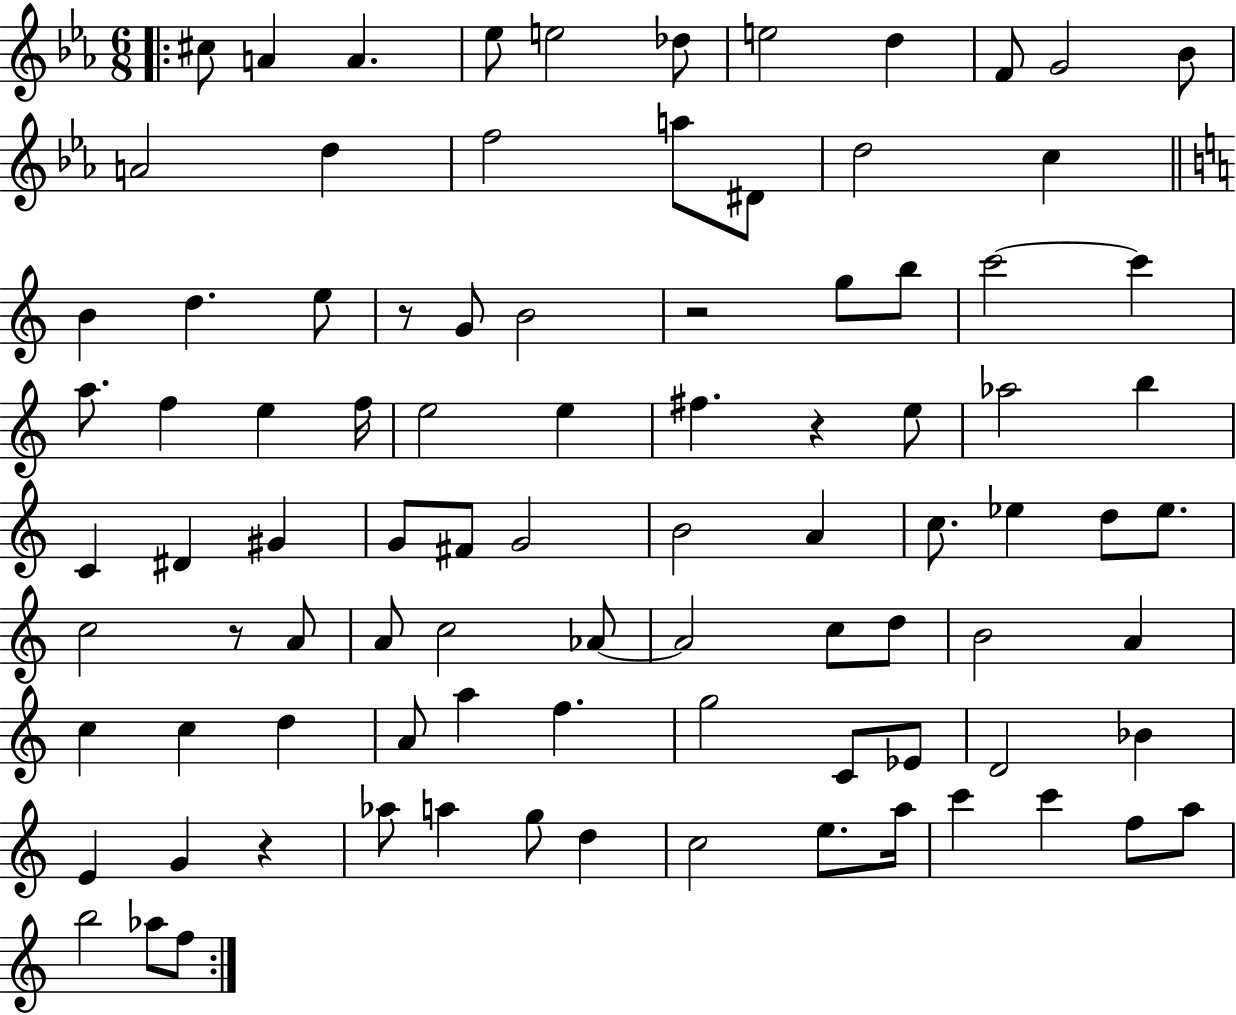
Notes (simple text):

C#5/e A4/q A4/q. Eb5/e E5/h Db5/e E5/h D5/q F4/e G4/h Bb4/e A4/h D5/q F5/h A5/e D#4/e D5/h C5/q B4/q D5/q. E5/e R/e G4/e B4/h R/h G5/e B5/e C6/h C6/q A5/e. F5/q E5/q F5/s E5/h E5/q F#5/q. R/q E5/e Ab5/h B5/q C4/q D#4/q G#4/q G4/e F#4/e G4/h B4/h A4/q C5/e. Eb5/q D5/e Eb5/e. C5/h R/e A4/e A4/e C5/h Ab4/e Ab4/h C5/e D5/e B4/h A4/q C5/q C5/q D5/q A4/e A5/q F5/q. G5/h C4/e Eb4/e D4/h Bb4/q E4/q G4/q R/q Ab5/e A5/q G5/e D5/q C5/h E5/e. A5/s C6/q C6/q F5/e A5/e B5/h Ab5/e F5/e